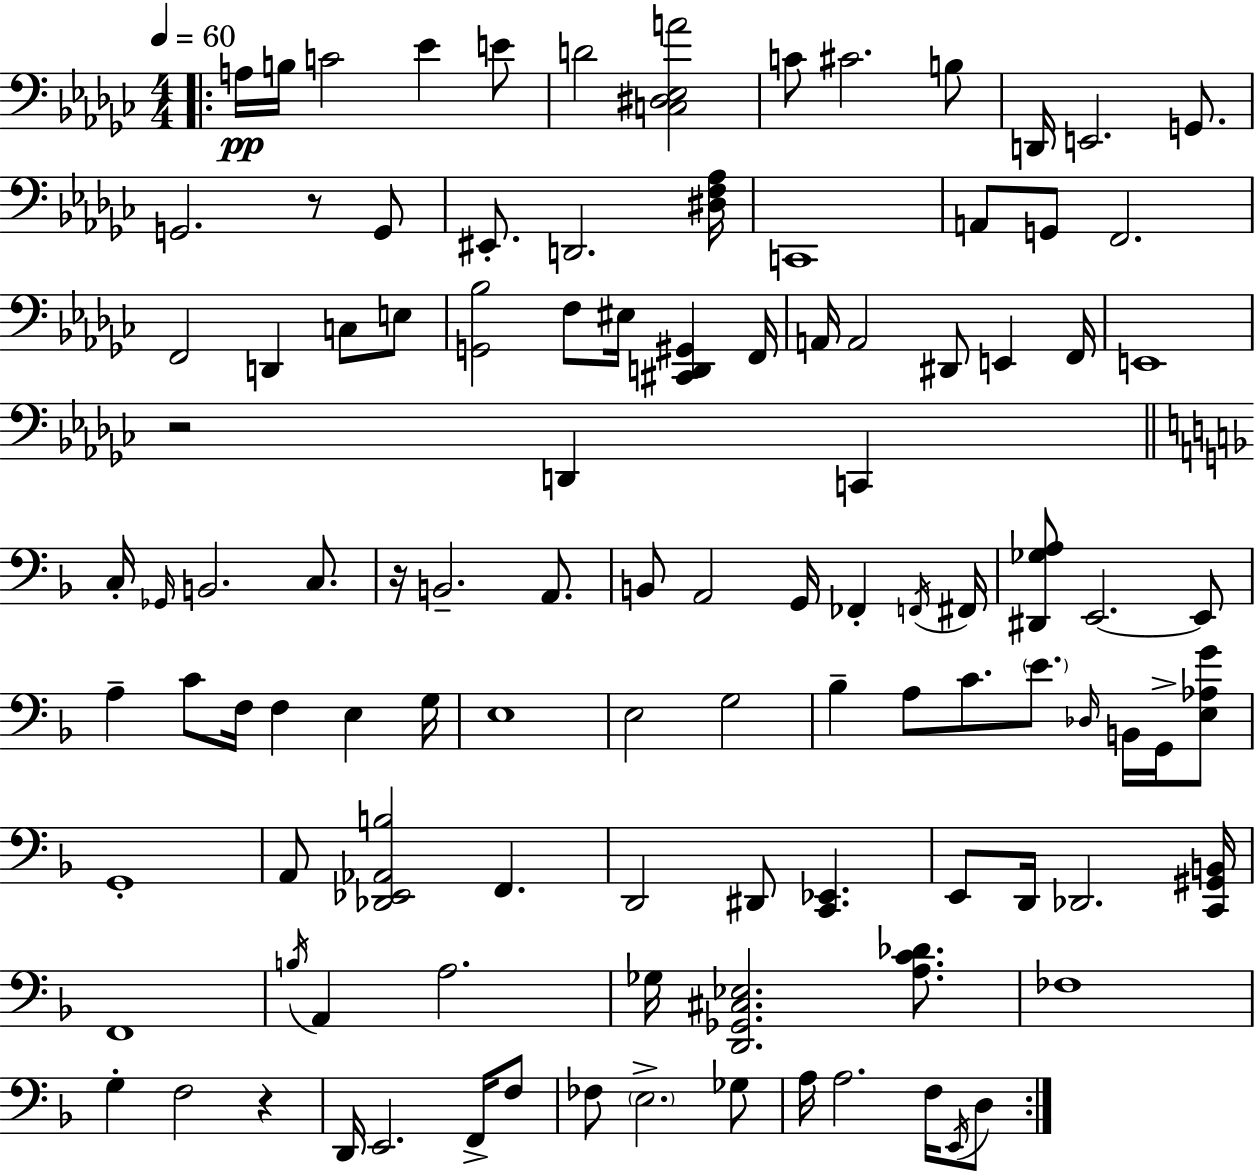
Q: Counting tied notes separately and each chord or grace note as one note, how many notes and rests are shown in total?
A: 108